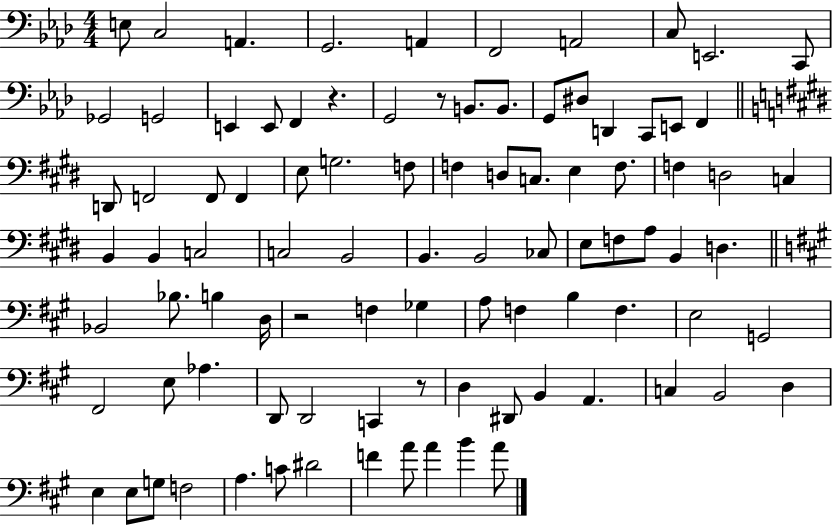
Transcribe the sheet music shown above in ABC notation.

X:1
T:
M:4/4
L:1/8
K:Ab clef=bass
=E, C,4 =A,,3 | G,,6 =A,,2 | F,,4 =A,,4 | C, =E,,6 C,, |
_G,,4 =G,,4 | =E,,2 =E,, F,,2 z3 | G,,4 z =B,,3/2 =B,,3/2 | G,, ^D, =D,,2 C,, =E,, F,,2 ||
K:E clef=bass
=D,, =F,,4 =F,, =F,,2 | E, =G,6 =F, | =F,2 =D, =C,3/2 E,2 =F,3/2 | =F,2 =D,4 =C,2 |
B,,2 B,,2 =C,4 | =C,4 B,,4 | B,,3 B,,4 _C, | E, =F, A, B,,2 =D,3 ||
K:A clef=bass
_B,,4 _B,3/2 =B,2 D,/2 | z4 =F,2 _G,2 | A, =F,2 B,2 =F,3 | E,4 =G,,4 |
F,,4 E, _A,3 | D,, D,,4 =C,,2 z | D,2 ^D,, B,,2 A,,3 | =C,2 B,,4 D,2 |
E,2 E, =G, =F,4 | A,3 =C ^D4 | =F2 A A2 B2 A |]